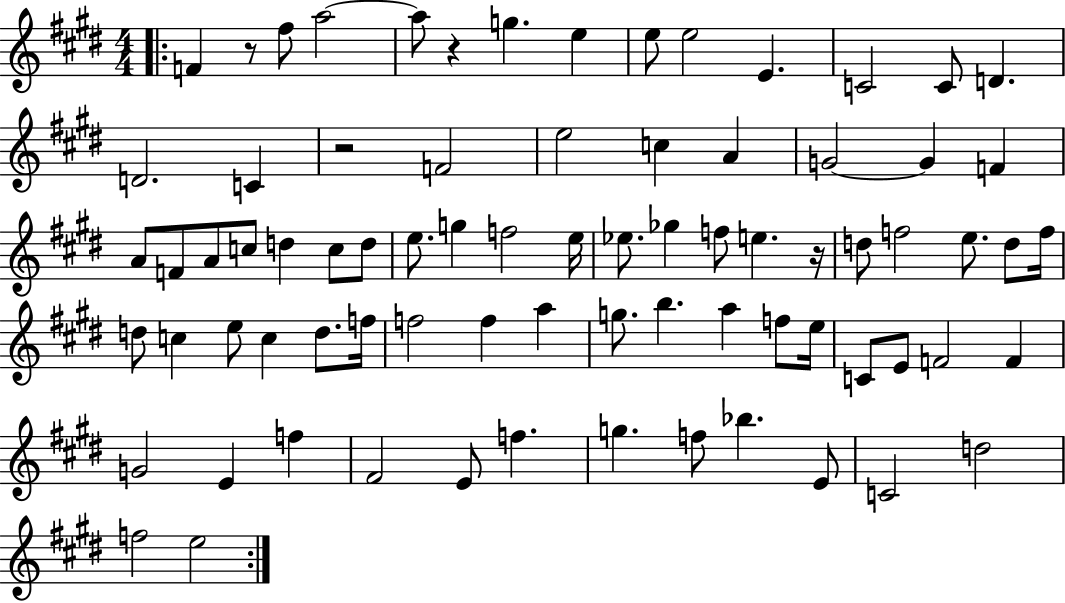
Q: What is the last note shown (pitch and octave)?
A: E5